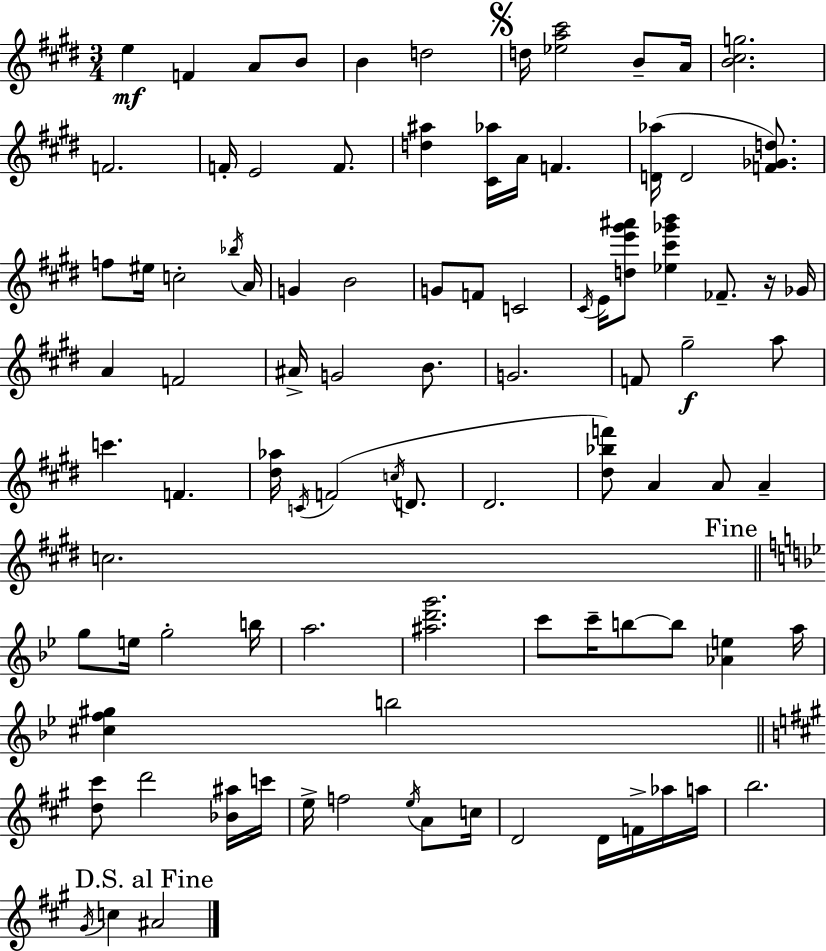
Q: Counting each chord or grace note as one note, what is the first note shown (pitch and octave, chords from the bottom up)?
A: E5